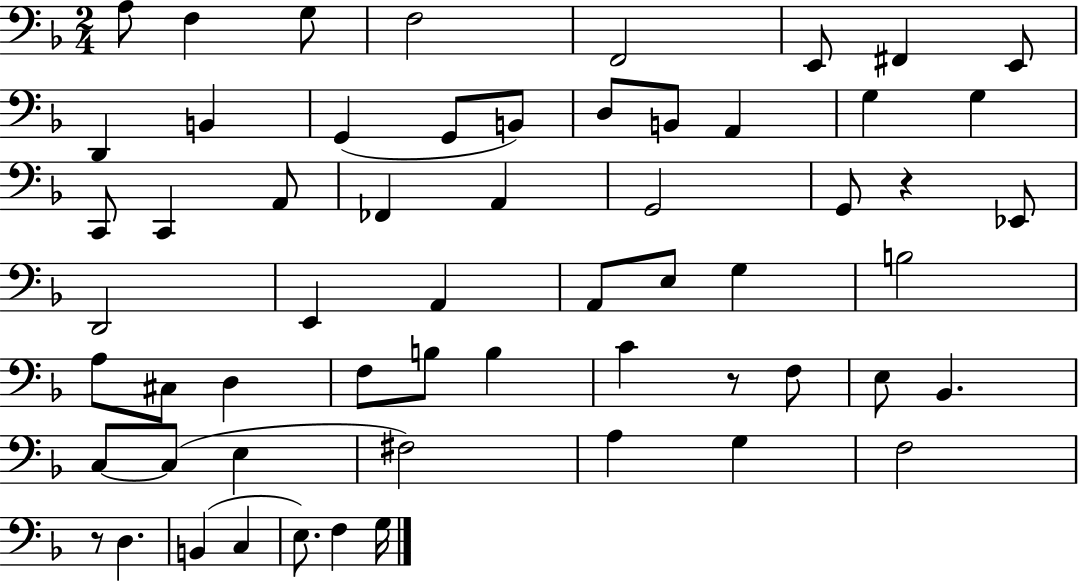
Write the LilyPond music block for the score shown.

{
  \clef bass
  \numericTimeSignature
  \time 2/4
  \key f \major
  a8 f4 g8 | f2 | f,2 | e,8 fis,4 e,8 | \break d,4 b,4 | g,4( g,8 b,8) | d8 b,8 a,4 | g4 g4 | \break c,8 c,4 a,8 | fes,4 a,4 | g,2 | g,8 r4 ees,8 | \break d,2 | e,4 a,4 | a,8 e8 g4 | b2 | \break a8 cis8 d4 | f8 b8 b4 | c'4 r8 f8 | e8 bes,4. | \break c8~ c8( e4 | fis2) | a4 g4 | f2 | \break r8 d4. | b,4( c4 | e8.) f4 g16 | \bar "|."
}